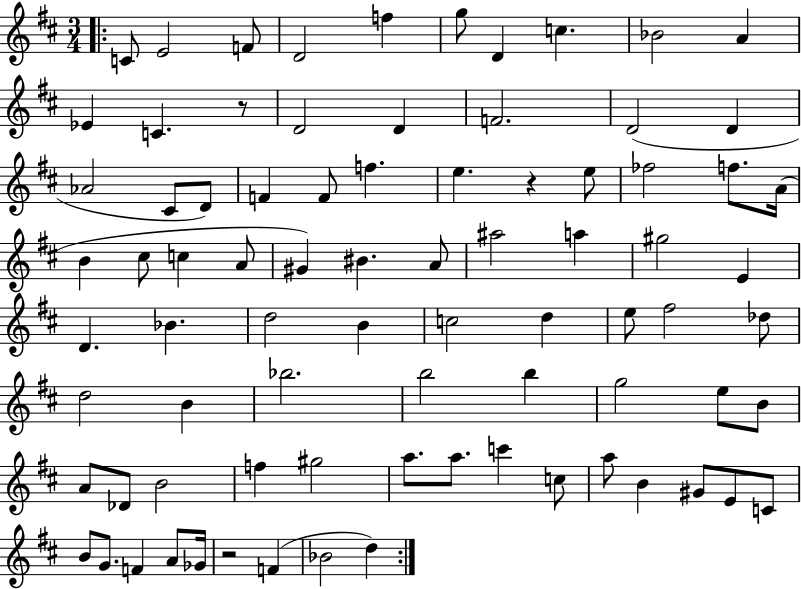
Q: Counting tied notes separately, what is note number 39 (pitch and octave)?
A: E4